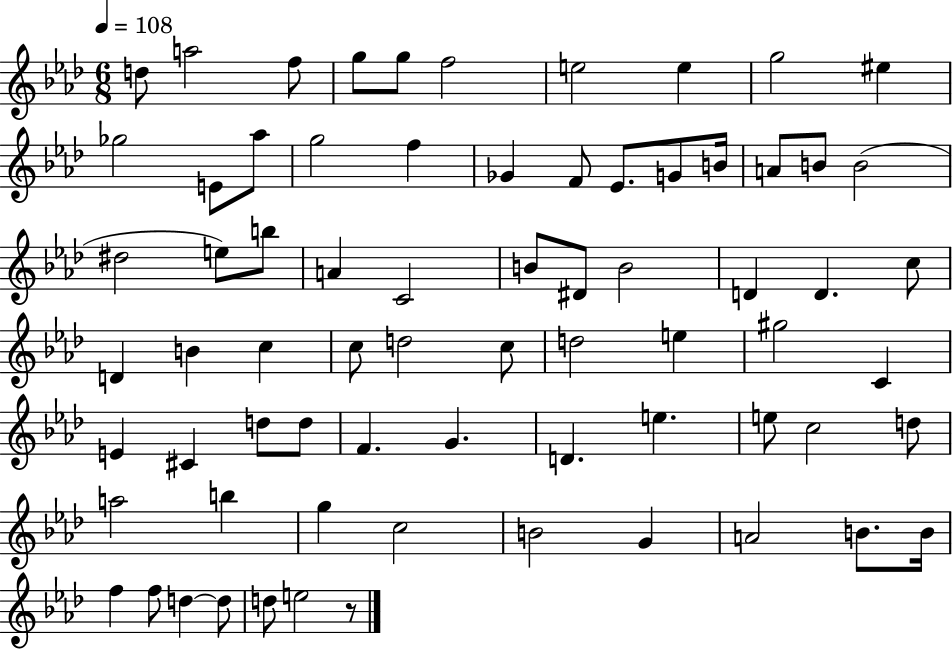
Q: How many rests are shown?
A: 1